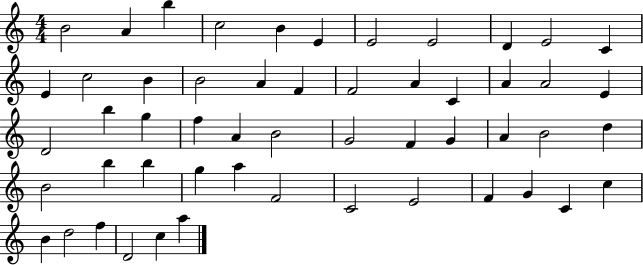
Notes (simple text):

B4/h A4/q B5/q C5/h B4/q E4/q E4/h E4/h D4/q E4/h C4/q E4/q C5/h B4/q B4/h A4/q F4/q F4/h A4/q C4/q A4/q A4/h E4/q D4/h B5/q G5/q F5/q A4/q B4/h G4/h F4/q G4/q A4/q B4/h D5/q B4/h B5/q B5/q G5/q A5/q F4/h C4/h E4/h F4/q G4/q C4/q C5/q B4/q D5/h F5/q D4/h C5/q A5/q